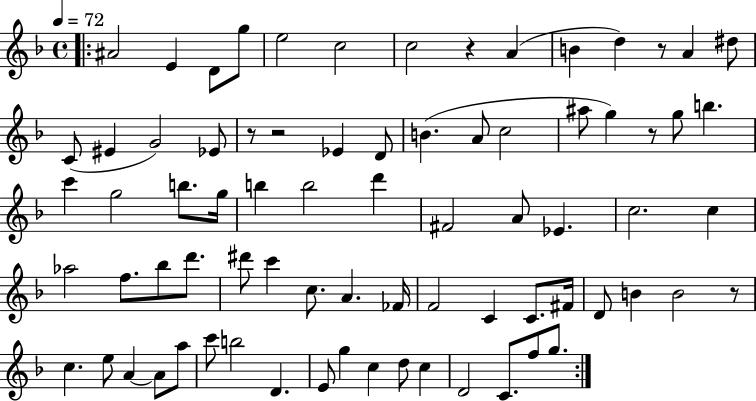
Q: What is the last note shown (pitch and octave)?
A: G5